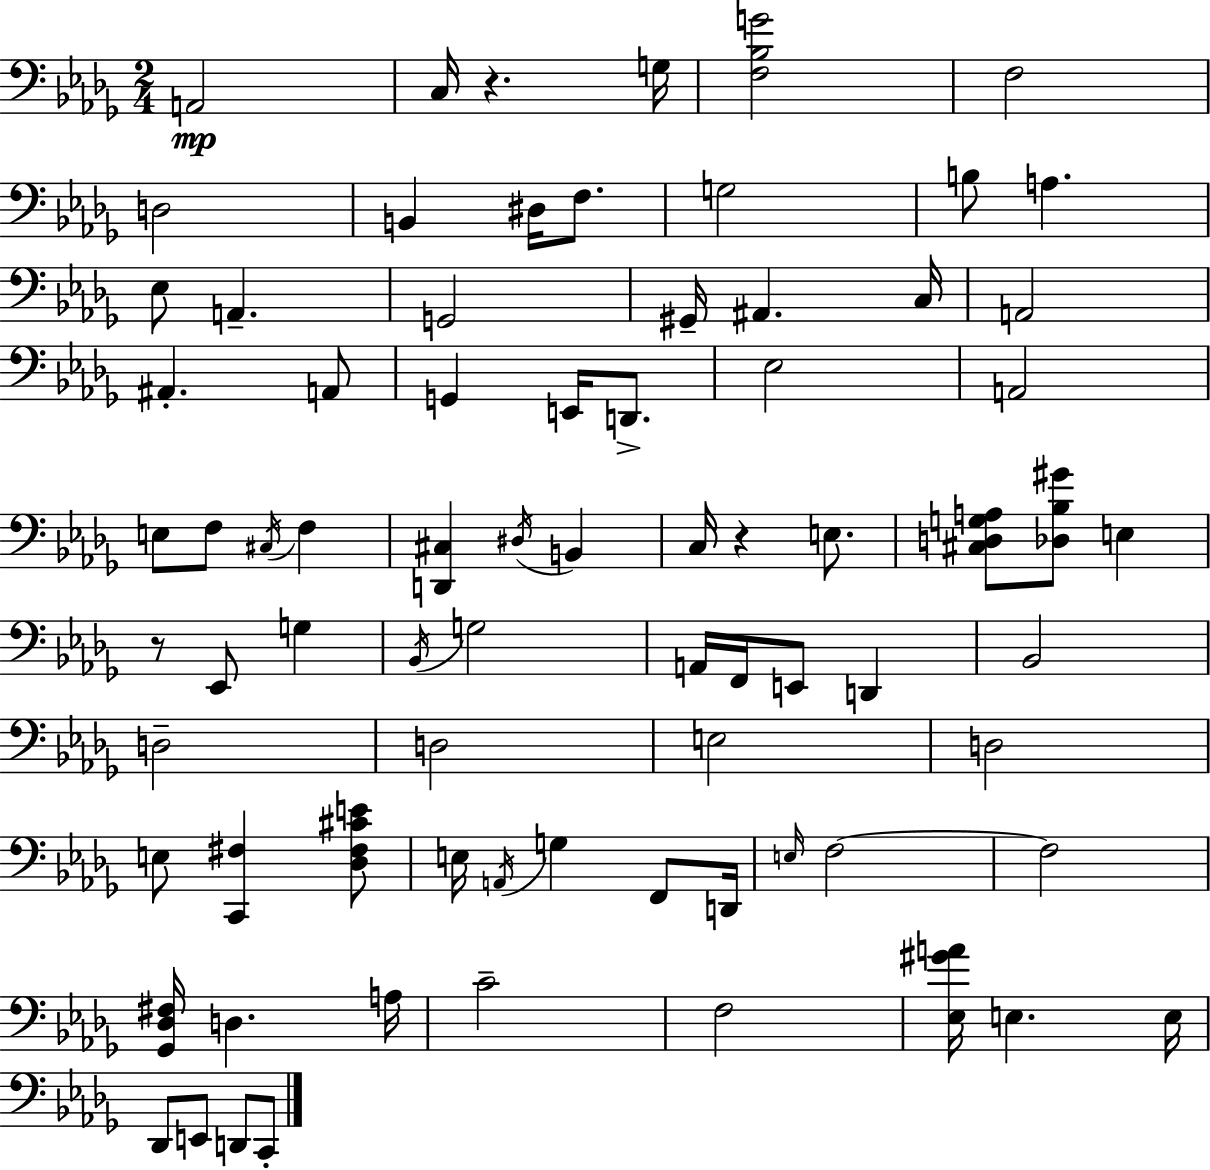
{
  \clef bass
  \numericTimeSignature
  \time 2/4
  \key bes \minor
  a,2\mp | c16 r4. g16 | <f bes g'>2 | f2 | \break d2 | b,4 dis16 f8. | g2 | b8 a4. | \break ees8 a,4.-- | g,2 | gis,16-- ais,4. c16 | a,2 | \break ais,4.-. a,8 | g,4 e,16 d,8.-> | ees2 | a,2 | \break e8 f8 \acciaccatura { cis16 } f4 | <d, cis>4 \acciaccatura { dis16 } b,4 | c16 r4 e8. | <cis d g a>8 <des bes gis'>8 e4 | \break r8 ees,8 g4 | \acciaccatura { bes,16 } g2 | a,16 f,16 e,8 d,4 | bes,2 | \break d2-- | d2 | e2 | d2 | \break e8 <c, fis>4 <des fis cis' e'>8 | e16 \acciaccatura { a,16 } g4 f,8 d,16 | \grace { e16 } f2~ | f2 | \break <ges, des fis>16 d4. a16 | c'2-- | f2 | <ees gis' a'>16 e4. e16 | \break des,8 e,8 d,8 c,8-. | \bar "|."
}